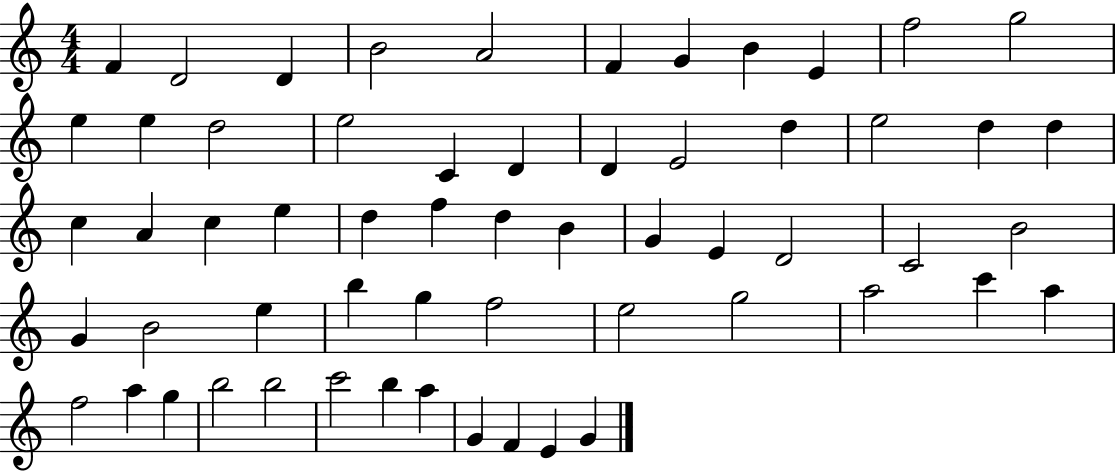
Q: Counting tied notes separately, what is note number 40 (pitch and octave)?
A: B5